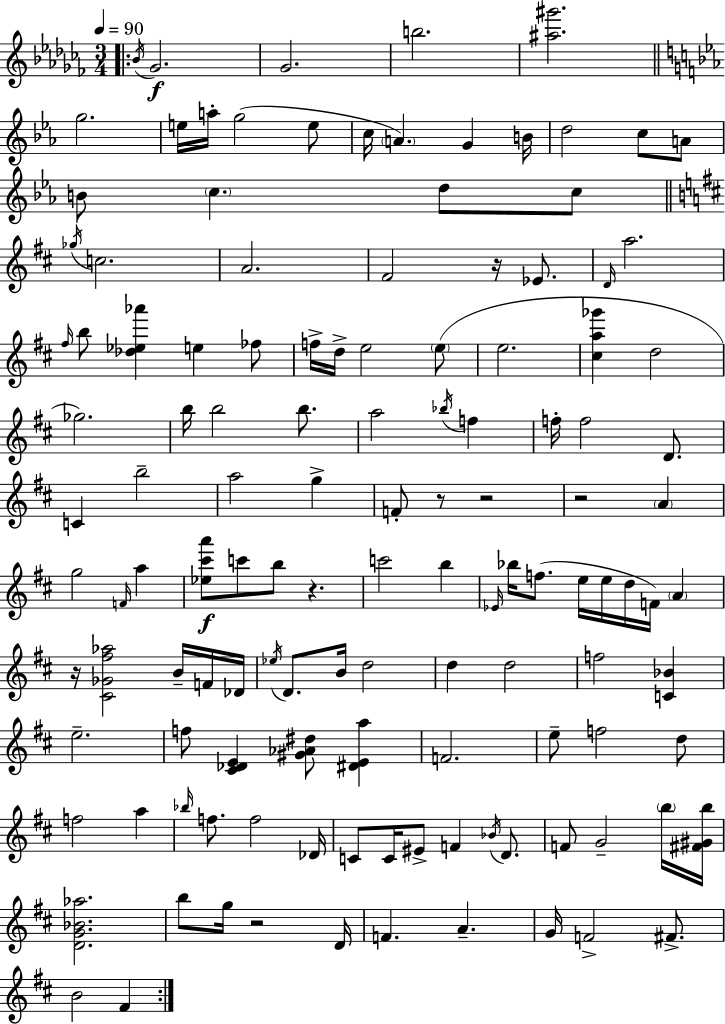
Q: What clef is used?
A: treble